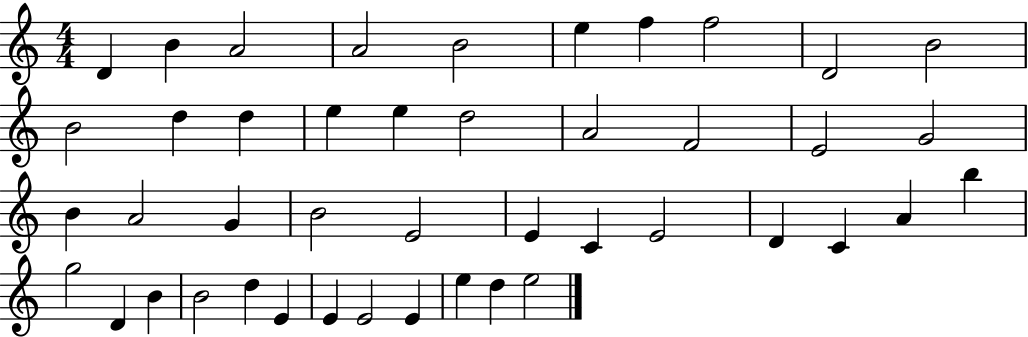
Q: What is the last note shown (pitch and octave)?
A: E5